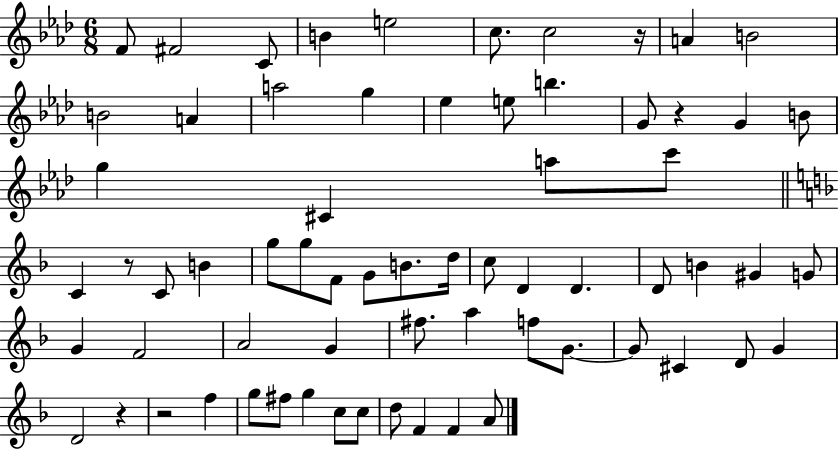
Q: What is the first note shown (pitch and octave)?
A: F4